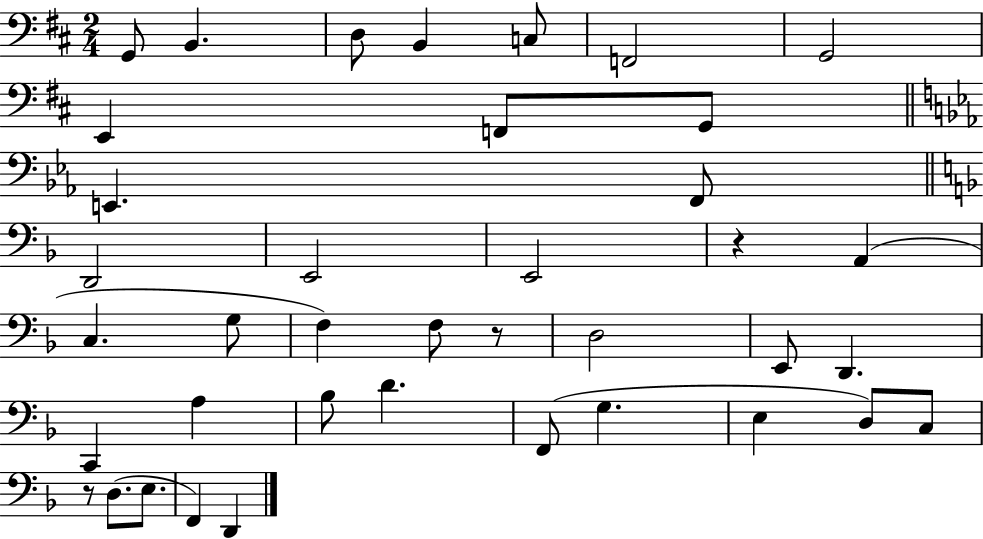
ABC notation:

X:1
T:
M:2/4
L:1/8
K:D clef=bass
G,, B,,3 | D, B,,2 =C, | =F,,4 | G,,4 |
E,,2 =F,, G,, ||
K:Cm clef=bass
=E,,3 F,, ||
K:F clef=bass
D,,4 | E,,4 | E,,4 | z2 (A,,2 |
C,3 G, | F,2) F, z | D,4 | E,, D,,3 |
C,,2 A,2 | B, D3 | (F,, G,3 | E,2 D,) C, |
z (D,3/2 E,3/2 | F,,2) D,,2 |]